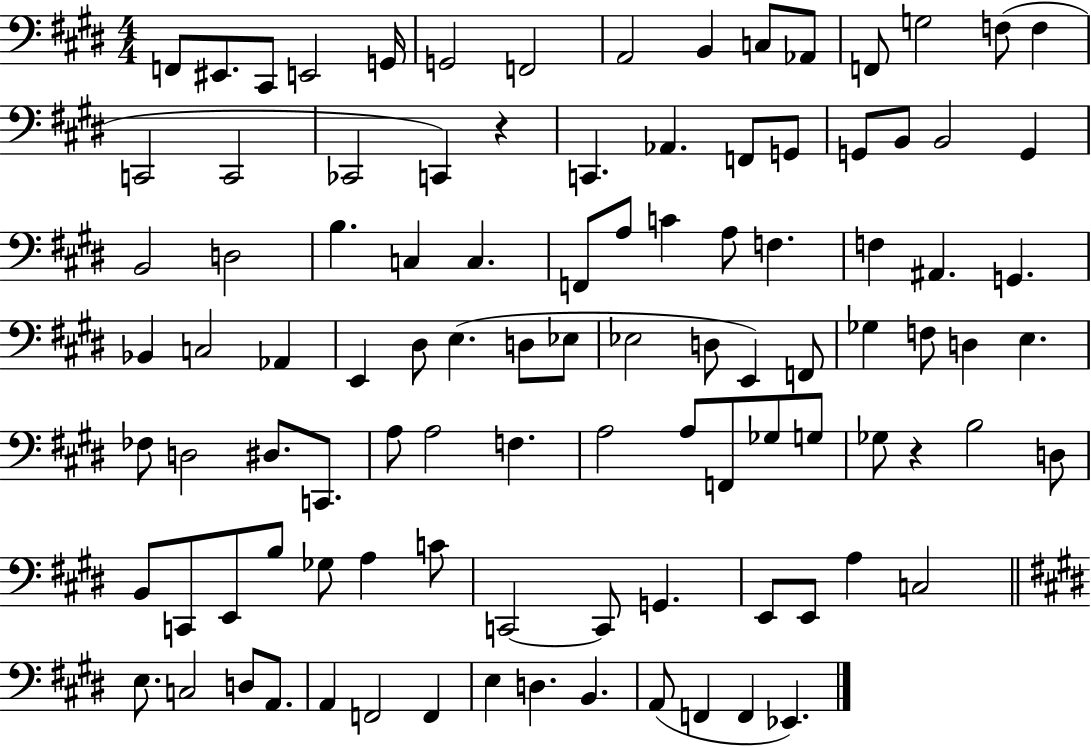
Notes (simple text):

F2/e E#2/e. C#2/e E2/h G2/s G2/h F2/h A2/h B2/q C3/e Ab2/e F2/e G3/h F3/e F3/q C2/h C2/h Cb2/h C2/q R/q C2/q. Ab2/q. F2/e G2/e G2/e B2/e B2/h G2/q B2/h D3/h B3/q. C3/q C3/q. F2/e A3/e C4/q A3/e F3/q. F3/q A#2/q. G2/q. Bb2/q C3/h Ab2/q E2/q D#3/e E3/q. D3/e Eb3/e Eb3/h D3/e E2/q F2/e Gb3/q F3/e D3/q E3/q. Fb3/e D3/h D#3/e. C2/e. A3/e A3/h F3/q. A3/h A3/e F2/e Gb3/e G3/e Gb3/e R/q B3/h D3/e B2/e C2/e E2/e B3/e Gb3/e A3/q C4/e C2/h C2/e G2/q. E2/e E2/e A3/q C3/h E3/e. C3/h D3/e A2/e. A2/q F2/h F2/q E3/q D3/q. B2/q. A2/e F2/q F2/q Eb2/q.